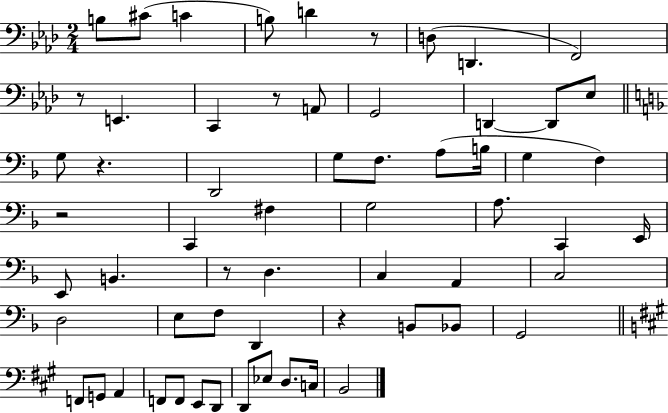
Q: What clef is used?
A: bass